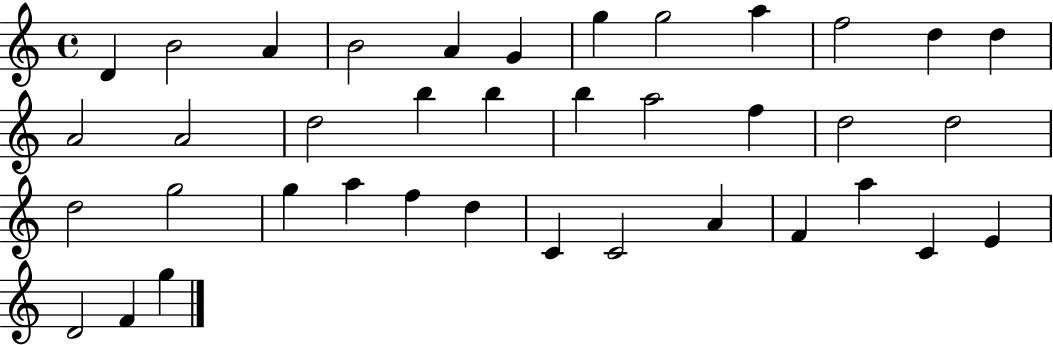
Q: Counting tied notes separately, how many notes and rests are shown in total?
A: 38